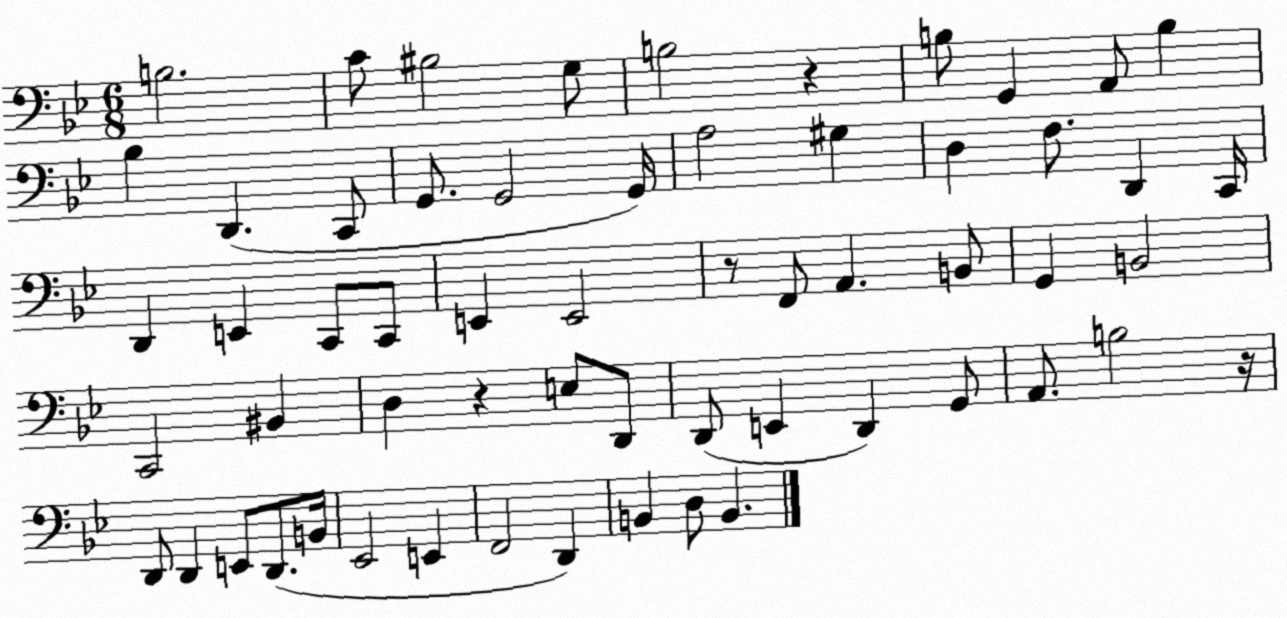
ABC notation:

X:1
T:
M:6/8
L:1/8
K:Bb clef=bass
=B,6 | C ^B,4 G, | =B,4 z2 | =B, G,,2 A,, =B,2 |
B,2 (D,,3 C,, | G,,3/2 G,,4 G,,/2) | A,4 ^G,2 | D,2 F,3/2 D,,2 C,,/2 |
D,,2 =E,,2 C,, C,, | =E,,2 =E,,4 | z F,, A,,3 =B,, | G,,2 =B,,4 |
C,,4 ^B,,2 | D,2 z2 =E, D,, | (D,, =E,,2 D,,2) G,, | A,,3/2 =B,4 z/2 |
D,, D,,2 =E,, (D,,3/2 =B,,/2 | E,,4 =E,,2 | F,,4 D,,2) | =B,,2 D, =B,,3 |]